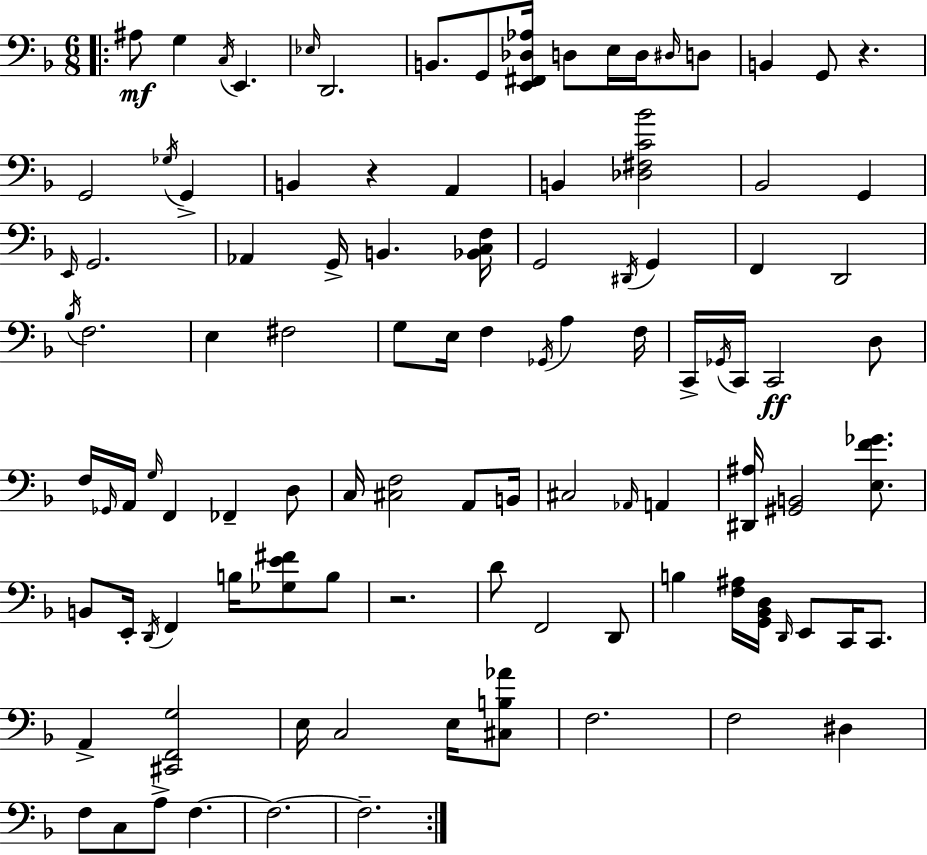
A#3/e G3/q {C3/s} E2/q. {Eb3/s} D2/h. B2/e. G2/e [E2,F#2,Db3,Ab3]/s D3/e E3/s D3/s {D#3/s} D3/e B2/q G2/e R/q. G2/h {Gb3/s} G2/q B2/q R/q A2/q B2/q [Db3,F#3,C4,Bb4]/h Bb2/h G2/q {E2/s} G2/h. Ab2/q G2/s B2/q. [Bb2,C3,F3]/s G2/h {D#2/s} G2/q F2/q D2/h {Bb3/s} F3/h. E3/q F#3/h G3/e E3/s F3/q {Gb2/s} A3/q F3/s C2/s {Gb2/s} C2/s C2/h D3/e F3/s {Gb2/s} A2/s {G3/s} F2/q Fb2/q D3/e C3/s [C#3,F3]/h A2/e B2/s C#3/h {Ab2/s} A2/q [D#2,A#3]/s [G#2,B2]/h [E3,F4,Gb4]/e. B2/e E2/s {D2/s} F2/q B3/s [Gb3,E4,F#4]/e B3/e R/h. D4/e F2/h D2/e B3/q [F3,A#3]/s [G2,Bb2,D3]/s {D2/s} E2/e C2/s C2/e. A2/q [C#2,F2,G3]/h E3/s C3/h E3/s [C#3,B3,Ab4]/e F3/h. F3/h D#3/q F3/e C3/e A3/e F3/q. F3/h. F3/h.